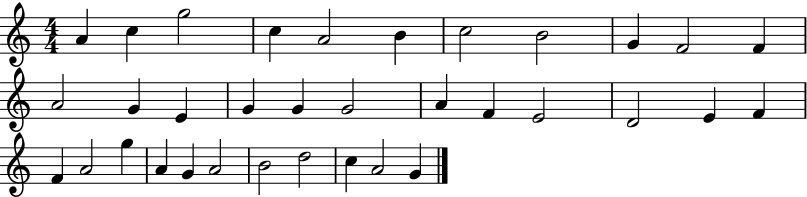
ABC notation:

X:1
T:
M:4/4
L:1/8
K:C
A2 c2 g4 | c2 A4 B2 | c4 B4 | G2 F4 F2 |
A4 G2 E2 | G2 G2 G4 | A2 F2 E4 | D4 E2 F2 |
F2 A4 g2 | A2 G2 A4 | B4 d4 | c2 A4 G2 |]